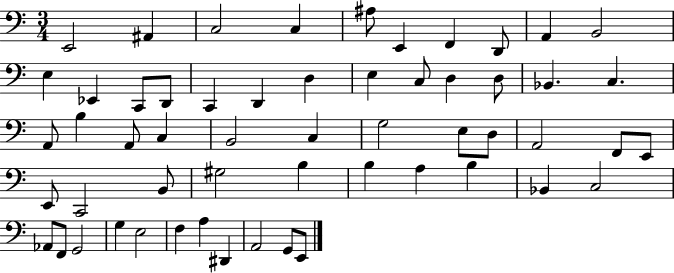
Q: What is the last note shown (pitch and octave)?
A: E2